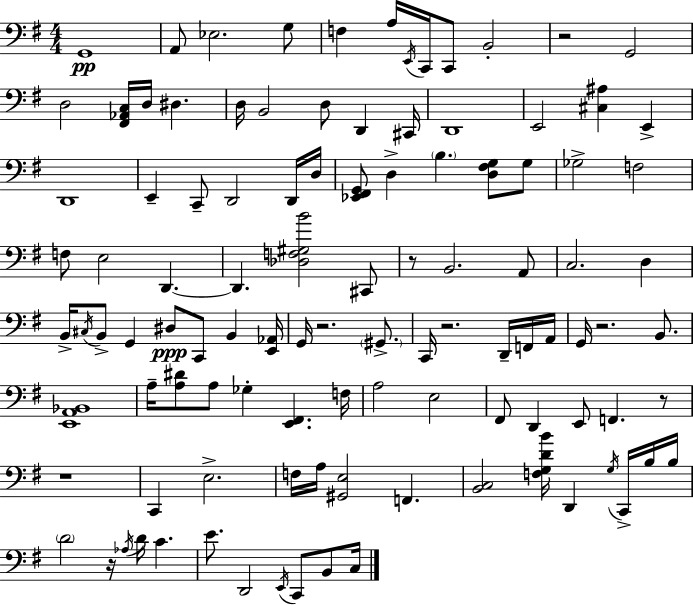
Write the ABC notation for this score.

X:1
T:
M:4/4
L:1/8
K:G clef=bass
!pp!G,,8 | A,, _E,6 G, | =F,2 A,/2 {/E,,/2} C,,/2 C,, .B,,4 | z4 G,,4 |
D,4 [F,,_A,,C,]/2 D,/2 ^D,3 | D,/2 B,,4 D, D,,2 ^C,,/2 | D,,8 | E,,4 [^C,^A,]2 !accent!E,,2 |
D,,8 | !tenuto!E,,2 !tenuto!C,, D,,4 D,,/2 D,/2 | [_E,,F,,G,,] !accent!D,2 B,3 [D,F,G,] G, | !accent!_G,4 =F,4 |
=F, E,4 D,,3- | D,,3 [_D,=F,^G,B]4 ^C,, | z B,,6 A,, | C,6 D,2 |
!accent!B,,/2 {/^C,/2} !accent!B,, G,,2 !ppp!^D, =C,, B,,2 [E,,_A,,]/2 | G,,/2 z6 !accent!^G,,3/2 | C,,/2 z6 !tenuto!D,,/2 =F,,/2 A,,/2 | G,,/2 z6 B,,3/2 |
[E,,A,,_B,,]8 | !tenuto!A,/2 [A,^D] A, ._G,2 [E,,F,,]3 =F,/2 | A,4 E,4 | F,, D,,2 E,, =F,,3 z |
z8 | C,,2 !accent!E,6 | =F,/2 A,/2 [^G,,E,]4 =F,,3 | [B,,C,]4 [=F,G,DB]/2 D,,2 {/G,/2} !accent!C,,/2 B,/2 B,/2 |
D4 z/2 {/_A,/2} D/2 C3 | E3/2 D,,4 {/E,,/2} C,, B,, C,/2 |]